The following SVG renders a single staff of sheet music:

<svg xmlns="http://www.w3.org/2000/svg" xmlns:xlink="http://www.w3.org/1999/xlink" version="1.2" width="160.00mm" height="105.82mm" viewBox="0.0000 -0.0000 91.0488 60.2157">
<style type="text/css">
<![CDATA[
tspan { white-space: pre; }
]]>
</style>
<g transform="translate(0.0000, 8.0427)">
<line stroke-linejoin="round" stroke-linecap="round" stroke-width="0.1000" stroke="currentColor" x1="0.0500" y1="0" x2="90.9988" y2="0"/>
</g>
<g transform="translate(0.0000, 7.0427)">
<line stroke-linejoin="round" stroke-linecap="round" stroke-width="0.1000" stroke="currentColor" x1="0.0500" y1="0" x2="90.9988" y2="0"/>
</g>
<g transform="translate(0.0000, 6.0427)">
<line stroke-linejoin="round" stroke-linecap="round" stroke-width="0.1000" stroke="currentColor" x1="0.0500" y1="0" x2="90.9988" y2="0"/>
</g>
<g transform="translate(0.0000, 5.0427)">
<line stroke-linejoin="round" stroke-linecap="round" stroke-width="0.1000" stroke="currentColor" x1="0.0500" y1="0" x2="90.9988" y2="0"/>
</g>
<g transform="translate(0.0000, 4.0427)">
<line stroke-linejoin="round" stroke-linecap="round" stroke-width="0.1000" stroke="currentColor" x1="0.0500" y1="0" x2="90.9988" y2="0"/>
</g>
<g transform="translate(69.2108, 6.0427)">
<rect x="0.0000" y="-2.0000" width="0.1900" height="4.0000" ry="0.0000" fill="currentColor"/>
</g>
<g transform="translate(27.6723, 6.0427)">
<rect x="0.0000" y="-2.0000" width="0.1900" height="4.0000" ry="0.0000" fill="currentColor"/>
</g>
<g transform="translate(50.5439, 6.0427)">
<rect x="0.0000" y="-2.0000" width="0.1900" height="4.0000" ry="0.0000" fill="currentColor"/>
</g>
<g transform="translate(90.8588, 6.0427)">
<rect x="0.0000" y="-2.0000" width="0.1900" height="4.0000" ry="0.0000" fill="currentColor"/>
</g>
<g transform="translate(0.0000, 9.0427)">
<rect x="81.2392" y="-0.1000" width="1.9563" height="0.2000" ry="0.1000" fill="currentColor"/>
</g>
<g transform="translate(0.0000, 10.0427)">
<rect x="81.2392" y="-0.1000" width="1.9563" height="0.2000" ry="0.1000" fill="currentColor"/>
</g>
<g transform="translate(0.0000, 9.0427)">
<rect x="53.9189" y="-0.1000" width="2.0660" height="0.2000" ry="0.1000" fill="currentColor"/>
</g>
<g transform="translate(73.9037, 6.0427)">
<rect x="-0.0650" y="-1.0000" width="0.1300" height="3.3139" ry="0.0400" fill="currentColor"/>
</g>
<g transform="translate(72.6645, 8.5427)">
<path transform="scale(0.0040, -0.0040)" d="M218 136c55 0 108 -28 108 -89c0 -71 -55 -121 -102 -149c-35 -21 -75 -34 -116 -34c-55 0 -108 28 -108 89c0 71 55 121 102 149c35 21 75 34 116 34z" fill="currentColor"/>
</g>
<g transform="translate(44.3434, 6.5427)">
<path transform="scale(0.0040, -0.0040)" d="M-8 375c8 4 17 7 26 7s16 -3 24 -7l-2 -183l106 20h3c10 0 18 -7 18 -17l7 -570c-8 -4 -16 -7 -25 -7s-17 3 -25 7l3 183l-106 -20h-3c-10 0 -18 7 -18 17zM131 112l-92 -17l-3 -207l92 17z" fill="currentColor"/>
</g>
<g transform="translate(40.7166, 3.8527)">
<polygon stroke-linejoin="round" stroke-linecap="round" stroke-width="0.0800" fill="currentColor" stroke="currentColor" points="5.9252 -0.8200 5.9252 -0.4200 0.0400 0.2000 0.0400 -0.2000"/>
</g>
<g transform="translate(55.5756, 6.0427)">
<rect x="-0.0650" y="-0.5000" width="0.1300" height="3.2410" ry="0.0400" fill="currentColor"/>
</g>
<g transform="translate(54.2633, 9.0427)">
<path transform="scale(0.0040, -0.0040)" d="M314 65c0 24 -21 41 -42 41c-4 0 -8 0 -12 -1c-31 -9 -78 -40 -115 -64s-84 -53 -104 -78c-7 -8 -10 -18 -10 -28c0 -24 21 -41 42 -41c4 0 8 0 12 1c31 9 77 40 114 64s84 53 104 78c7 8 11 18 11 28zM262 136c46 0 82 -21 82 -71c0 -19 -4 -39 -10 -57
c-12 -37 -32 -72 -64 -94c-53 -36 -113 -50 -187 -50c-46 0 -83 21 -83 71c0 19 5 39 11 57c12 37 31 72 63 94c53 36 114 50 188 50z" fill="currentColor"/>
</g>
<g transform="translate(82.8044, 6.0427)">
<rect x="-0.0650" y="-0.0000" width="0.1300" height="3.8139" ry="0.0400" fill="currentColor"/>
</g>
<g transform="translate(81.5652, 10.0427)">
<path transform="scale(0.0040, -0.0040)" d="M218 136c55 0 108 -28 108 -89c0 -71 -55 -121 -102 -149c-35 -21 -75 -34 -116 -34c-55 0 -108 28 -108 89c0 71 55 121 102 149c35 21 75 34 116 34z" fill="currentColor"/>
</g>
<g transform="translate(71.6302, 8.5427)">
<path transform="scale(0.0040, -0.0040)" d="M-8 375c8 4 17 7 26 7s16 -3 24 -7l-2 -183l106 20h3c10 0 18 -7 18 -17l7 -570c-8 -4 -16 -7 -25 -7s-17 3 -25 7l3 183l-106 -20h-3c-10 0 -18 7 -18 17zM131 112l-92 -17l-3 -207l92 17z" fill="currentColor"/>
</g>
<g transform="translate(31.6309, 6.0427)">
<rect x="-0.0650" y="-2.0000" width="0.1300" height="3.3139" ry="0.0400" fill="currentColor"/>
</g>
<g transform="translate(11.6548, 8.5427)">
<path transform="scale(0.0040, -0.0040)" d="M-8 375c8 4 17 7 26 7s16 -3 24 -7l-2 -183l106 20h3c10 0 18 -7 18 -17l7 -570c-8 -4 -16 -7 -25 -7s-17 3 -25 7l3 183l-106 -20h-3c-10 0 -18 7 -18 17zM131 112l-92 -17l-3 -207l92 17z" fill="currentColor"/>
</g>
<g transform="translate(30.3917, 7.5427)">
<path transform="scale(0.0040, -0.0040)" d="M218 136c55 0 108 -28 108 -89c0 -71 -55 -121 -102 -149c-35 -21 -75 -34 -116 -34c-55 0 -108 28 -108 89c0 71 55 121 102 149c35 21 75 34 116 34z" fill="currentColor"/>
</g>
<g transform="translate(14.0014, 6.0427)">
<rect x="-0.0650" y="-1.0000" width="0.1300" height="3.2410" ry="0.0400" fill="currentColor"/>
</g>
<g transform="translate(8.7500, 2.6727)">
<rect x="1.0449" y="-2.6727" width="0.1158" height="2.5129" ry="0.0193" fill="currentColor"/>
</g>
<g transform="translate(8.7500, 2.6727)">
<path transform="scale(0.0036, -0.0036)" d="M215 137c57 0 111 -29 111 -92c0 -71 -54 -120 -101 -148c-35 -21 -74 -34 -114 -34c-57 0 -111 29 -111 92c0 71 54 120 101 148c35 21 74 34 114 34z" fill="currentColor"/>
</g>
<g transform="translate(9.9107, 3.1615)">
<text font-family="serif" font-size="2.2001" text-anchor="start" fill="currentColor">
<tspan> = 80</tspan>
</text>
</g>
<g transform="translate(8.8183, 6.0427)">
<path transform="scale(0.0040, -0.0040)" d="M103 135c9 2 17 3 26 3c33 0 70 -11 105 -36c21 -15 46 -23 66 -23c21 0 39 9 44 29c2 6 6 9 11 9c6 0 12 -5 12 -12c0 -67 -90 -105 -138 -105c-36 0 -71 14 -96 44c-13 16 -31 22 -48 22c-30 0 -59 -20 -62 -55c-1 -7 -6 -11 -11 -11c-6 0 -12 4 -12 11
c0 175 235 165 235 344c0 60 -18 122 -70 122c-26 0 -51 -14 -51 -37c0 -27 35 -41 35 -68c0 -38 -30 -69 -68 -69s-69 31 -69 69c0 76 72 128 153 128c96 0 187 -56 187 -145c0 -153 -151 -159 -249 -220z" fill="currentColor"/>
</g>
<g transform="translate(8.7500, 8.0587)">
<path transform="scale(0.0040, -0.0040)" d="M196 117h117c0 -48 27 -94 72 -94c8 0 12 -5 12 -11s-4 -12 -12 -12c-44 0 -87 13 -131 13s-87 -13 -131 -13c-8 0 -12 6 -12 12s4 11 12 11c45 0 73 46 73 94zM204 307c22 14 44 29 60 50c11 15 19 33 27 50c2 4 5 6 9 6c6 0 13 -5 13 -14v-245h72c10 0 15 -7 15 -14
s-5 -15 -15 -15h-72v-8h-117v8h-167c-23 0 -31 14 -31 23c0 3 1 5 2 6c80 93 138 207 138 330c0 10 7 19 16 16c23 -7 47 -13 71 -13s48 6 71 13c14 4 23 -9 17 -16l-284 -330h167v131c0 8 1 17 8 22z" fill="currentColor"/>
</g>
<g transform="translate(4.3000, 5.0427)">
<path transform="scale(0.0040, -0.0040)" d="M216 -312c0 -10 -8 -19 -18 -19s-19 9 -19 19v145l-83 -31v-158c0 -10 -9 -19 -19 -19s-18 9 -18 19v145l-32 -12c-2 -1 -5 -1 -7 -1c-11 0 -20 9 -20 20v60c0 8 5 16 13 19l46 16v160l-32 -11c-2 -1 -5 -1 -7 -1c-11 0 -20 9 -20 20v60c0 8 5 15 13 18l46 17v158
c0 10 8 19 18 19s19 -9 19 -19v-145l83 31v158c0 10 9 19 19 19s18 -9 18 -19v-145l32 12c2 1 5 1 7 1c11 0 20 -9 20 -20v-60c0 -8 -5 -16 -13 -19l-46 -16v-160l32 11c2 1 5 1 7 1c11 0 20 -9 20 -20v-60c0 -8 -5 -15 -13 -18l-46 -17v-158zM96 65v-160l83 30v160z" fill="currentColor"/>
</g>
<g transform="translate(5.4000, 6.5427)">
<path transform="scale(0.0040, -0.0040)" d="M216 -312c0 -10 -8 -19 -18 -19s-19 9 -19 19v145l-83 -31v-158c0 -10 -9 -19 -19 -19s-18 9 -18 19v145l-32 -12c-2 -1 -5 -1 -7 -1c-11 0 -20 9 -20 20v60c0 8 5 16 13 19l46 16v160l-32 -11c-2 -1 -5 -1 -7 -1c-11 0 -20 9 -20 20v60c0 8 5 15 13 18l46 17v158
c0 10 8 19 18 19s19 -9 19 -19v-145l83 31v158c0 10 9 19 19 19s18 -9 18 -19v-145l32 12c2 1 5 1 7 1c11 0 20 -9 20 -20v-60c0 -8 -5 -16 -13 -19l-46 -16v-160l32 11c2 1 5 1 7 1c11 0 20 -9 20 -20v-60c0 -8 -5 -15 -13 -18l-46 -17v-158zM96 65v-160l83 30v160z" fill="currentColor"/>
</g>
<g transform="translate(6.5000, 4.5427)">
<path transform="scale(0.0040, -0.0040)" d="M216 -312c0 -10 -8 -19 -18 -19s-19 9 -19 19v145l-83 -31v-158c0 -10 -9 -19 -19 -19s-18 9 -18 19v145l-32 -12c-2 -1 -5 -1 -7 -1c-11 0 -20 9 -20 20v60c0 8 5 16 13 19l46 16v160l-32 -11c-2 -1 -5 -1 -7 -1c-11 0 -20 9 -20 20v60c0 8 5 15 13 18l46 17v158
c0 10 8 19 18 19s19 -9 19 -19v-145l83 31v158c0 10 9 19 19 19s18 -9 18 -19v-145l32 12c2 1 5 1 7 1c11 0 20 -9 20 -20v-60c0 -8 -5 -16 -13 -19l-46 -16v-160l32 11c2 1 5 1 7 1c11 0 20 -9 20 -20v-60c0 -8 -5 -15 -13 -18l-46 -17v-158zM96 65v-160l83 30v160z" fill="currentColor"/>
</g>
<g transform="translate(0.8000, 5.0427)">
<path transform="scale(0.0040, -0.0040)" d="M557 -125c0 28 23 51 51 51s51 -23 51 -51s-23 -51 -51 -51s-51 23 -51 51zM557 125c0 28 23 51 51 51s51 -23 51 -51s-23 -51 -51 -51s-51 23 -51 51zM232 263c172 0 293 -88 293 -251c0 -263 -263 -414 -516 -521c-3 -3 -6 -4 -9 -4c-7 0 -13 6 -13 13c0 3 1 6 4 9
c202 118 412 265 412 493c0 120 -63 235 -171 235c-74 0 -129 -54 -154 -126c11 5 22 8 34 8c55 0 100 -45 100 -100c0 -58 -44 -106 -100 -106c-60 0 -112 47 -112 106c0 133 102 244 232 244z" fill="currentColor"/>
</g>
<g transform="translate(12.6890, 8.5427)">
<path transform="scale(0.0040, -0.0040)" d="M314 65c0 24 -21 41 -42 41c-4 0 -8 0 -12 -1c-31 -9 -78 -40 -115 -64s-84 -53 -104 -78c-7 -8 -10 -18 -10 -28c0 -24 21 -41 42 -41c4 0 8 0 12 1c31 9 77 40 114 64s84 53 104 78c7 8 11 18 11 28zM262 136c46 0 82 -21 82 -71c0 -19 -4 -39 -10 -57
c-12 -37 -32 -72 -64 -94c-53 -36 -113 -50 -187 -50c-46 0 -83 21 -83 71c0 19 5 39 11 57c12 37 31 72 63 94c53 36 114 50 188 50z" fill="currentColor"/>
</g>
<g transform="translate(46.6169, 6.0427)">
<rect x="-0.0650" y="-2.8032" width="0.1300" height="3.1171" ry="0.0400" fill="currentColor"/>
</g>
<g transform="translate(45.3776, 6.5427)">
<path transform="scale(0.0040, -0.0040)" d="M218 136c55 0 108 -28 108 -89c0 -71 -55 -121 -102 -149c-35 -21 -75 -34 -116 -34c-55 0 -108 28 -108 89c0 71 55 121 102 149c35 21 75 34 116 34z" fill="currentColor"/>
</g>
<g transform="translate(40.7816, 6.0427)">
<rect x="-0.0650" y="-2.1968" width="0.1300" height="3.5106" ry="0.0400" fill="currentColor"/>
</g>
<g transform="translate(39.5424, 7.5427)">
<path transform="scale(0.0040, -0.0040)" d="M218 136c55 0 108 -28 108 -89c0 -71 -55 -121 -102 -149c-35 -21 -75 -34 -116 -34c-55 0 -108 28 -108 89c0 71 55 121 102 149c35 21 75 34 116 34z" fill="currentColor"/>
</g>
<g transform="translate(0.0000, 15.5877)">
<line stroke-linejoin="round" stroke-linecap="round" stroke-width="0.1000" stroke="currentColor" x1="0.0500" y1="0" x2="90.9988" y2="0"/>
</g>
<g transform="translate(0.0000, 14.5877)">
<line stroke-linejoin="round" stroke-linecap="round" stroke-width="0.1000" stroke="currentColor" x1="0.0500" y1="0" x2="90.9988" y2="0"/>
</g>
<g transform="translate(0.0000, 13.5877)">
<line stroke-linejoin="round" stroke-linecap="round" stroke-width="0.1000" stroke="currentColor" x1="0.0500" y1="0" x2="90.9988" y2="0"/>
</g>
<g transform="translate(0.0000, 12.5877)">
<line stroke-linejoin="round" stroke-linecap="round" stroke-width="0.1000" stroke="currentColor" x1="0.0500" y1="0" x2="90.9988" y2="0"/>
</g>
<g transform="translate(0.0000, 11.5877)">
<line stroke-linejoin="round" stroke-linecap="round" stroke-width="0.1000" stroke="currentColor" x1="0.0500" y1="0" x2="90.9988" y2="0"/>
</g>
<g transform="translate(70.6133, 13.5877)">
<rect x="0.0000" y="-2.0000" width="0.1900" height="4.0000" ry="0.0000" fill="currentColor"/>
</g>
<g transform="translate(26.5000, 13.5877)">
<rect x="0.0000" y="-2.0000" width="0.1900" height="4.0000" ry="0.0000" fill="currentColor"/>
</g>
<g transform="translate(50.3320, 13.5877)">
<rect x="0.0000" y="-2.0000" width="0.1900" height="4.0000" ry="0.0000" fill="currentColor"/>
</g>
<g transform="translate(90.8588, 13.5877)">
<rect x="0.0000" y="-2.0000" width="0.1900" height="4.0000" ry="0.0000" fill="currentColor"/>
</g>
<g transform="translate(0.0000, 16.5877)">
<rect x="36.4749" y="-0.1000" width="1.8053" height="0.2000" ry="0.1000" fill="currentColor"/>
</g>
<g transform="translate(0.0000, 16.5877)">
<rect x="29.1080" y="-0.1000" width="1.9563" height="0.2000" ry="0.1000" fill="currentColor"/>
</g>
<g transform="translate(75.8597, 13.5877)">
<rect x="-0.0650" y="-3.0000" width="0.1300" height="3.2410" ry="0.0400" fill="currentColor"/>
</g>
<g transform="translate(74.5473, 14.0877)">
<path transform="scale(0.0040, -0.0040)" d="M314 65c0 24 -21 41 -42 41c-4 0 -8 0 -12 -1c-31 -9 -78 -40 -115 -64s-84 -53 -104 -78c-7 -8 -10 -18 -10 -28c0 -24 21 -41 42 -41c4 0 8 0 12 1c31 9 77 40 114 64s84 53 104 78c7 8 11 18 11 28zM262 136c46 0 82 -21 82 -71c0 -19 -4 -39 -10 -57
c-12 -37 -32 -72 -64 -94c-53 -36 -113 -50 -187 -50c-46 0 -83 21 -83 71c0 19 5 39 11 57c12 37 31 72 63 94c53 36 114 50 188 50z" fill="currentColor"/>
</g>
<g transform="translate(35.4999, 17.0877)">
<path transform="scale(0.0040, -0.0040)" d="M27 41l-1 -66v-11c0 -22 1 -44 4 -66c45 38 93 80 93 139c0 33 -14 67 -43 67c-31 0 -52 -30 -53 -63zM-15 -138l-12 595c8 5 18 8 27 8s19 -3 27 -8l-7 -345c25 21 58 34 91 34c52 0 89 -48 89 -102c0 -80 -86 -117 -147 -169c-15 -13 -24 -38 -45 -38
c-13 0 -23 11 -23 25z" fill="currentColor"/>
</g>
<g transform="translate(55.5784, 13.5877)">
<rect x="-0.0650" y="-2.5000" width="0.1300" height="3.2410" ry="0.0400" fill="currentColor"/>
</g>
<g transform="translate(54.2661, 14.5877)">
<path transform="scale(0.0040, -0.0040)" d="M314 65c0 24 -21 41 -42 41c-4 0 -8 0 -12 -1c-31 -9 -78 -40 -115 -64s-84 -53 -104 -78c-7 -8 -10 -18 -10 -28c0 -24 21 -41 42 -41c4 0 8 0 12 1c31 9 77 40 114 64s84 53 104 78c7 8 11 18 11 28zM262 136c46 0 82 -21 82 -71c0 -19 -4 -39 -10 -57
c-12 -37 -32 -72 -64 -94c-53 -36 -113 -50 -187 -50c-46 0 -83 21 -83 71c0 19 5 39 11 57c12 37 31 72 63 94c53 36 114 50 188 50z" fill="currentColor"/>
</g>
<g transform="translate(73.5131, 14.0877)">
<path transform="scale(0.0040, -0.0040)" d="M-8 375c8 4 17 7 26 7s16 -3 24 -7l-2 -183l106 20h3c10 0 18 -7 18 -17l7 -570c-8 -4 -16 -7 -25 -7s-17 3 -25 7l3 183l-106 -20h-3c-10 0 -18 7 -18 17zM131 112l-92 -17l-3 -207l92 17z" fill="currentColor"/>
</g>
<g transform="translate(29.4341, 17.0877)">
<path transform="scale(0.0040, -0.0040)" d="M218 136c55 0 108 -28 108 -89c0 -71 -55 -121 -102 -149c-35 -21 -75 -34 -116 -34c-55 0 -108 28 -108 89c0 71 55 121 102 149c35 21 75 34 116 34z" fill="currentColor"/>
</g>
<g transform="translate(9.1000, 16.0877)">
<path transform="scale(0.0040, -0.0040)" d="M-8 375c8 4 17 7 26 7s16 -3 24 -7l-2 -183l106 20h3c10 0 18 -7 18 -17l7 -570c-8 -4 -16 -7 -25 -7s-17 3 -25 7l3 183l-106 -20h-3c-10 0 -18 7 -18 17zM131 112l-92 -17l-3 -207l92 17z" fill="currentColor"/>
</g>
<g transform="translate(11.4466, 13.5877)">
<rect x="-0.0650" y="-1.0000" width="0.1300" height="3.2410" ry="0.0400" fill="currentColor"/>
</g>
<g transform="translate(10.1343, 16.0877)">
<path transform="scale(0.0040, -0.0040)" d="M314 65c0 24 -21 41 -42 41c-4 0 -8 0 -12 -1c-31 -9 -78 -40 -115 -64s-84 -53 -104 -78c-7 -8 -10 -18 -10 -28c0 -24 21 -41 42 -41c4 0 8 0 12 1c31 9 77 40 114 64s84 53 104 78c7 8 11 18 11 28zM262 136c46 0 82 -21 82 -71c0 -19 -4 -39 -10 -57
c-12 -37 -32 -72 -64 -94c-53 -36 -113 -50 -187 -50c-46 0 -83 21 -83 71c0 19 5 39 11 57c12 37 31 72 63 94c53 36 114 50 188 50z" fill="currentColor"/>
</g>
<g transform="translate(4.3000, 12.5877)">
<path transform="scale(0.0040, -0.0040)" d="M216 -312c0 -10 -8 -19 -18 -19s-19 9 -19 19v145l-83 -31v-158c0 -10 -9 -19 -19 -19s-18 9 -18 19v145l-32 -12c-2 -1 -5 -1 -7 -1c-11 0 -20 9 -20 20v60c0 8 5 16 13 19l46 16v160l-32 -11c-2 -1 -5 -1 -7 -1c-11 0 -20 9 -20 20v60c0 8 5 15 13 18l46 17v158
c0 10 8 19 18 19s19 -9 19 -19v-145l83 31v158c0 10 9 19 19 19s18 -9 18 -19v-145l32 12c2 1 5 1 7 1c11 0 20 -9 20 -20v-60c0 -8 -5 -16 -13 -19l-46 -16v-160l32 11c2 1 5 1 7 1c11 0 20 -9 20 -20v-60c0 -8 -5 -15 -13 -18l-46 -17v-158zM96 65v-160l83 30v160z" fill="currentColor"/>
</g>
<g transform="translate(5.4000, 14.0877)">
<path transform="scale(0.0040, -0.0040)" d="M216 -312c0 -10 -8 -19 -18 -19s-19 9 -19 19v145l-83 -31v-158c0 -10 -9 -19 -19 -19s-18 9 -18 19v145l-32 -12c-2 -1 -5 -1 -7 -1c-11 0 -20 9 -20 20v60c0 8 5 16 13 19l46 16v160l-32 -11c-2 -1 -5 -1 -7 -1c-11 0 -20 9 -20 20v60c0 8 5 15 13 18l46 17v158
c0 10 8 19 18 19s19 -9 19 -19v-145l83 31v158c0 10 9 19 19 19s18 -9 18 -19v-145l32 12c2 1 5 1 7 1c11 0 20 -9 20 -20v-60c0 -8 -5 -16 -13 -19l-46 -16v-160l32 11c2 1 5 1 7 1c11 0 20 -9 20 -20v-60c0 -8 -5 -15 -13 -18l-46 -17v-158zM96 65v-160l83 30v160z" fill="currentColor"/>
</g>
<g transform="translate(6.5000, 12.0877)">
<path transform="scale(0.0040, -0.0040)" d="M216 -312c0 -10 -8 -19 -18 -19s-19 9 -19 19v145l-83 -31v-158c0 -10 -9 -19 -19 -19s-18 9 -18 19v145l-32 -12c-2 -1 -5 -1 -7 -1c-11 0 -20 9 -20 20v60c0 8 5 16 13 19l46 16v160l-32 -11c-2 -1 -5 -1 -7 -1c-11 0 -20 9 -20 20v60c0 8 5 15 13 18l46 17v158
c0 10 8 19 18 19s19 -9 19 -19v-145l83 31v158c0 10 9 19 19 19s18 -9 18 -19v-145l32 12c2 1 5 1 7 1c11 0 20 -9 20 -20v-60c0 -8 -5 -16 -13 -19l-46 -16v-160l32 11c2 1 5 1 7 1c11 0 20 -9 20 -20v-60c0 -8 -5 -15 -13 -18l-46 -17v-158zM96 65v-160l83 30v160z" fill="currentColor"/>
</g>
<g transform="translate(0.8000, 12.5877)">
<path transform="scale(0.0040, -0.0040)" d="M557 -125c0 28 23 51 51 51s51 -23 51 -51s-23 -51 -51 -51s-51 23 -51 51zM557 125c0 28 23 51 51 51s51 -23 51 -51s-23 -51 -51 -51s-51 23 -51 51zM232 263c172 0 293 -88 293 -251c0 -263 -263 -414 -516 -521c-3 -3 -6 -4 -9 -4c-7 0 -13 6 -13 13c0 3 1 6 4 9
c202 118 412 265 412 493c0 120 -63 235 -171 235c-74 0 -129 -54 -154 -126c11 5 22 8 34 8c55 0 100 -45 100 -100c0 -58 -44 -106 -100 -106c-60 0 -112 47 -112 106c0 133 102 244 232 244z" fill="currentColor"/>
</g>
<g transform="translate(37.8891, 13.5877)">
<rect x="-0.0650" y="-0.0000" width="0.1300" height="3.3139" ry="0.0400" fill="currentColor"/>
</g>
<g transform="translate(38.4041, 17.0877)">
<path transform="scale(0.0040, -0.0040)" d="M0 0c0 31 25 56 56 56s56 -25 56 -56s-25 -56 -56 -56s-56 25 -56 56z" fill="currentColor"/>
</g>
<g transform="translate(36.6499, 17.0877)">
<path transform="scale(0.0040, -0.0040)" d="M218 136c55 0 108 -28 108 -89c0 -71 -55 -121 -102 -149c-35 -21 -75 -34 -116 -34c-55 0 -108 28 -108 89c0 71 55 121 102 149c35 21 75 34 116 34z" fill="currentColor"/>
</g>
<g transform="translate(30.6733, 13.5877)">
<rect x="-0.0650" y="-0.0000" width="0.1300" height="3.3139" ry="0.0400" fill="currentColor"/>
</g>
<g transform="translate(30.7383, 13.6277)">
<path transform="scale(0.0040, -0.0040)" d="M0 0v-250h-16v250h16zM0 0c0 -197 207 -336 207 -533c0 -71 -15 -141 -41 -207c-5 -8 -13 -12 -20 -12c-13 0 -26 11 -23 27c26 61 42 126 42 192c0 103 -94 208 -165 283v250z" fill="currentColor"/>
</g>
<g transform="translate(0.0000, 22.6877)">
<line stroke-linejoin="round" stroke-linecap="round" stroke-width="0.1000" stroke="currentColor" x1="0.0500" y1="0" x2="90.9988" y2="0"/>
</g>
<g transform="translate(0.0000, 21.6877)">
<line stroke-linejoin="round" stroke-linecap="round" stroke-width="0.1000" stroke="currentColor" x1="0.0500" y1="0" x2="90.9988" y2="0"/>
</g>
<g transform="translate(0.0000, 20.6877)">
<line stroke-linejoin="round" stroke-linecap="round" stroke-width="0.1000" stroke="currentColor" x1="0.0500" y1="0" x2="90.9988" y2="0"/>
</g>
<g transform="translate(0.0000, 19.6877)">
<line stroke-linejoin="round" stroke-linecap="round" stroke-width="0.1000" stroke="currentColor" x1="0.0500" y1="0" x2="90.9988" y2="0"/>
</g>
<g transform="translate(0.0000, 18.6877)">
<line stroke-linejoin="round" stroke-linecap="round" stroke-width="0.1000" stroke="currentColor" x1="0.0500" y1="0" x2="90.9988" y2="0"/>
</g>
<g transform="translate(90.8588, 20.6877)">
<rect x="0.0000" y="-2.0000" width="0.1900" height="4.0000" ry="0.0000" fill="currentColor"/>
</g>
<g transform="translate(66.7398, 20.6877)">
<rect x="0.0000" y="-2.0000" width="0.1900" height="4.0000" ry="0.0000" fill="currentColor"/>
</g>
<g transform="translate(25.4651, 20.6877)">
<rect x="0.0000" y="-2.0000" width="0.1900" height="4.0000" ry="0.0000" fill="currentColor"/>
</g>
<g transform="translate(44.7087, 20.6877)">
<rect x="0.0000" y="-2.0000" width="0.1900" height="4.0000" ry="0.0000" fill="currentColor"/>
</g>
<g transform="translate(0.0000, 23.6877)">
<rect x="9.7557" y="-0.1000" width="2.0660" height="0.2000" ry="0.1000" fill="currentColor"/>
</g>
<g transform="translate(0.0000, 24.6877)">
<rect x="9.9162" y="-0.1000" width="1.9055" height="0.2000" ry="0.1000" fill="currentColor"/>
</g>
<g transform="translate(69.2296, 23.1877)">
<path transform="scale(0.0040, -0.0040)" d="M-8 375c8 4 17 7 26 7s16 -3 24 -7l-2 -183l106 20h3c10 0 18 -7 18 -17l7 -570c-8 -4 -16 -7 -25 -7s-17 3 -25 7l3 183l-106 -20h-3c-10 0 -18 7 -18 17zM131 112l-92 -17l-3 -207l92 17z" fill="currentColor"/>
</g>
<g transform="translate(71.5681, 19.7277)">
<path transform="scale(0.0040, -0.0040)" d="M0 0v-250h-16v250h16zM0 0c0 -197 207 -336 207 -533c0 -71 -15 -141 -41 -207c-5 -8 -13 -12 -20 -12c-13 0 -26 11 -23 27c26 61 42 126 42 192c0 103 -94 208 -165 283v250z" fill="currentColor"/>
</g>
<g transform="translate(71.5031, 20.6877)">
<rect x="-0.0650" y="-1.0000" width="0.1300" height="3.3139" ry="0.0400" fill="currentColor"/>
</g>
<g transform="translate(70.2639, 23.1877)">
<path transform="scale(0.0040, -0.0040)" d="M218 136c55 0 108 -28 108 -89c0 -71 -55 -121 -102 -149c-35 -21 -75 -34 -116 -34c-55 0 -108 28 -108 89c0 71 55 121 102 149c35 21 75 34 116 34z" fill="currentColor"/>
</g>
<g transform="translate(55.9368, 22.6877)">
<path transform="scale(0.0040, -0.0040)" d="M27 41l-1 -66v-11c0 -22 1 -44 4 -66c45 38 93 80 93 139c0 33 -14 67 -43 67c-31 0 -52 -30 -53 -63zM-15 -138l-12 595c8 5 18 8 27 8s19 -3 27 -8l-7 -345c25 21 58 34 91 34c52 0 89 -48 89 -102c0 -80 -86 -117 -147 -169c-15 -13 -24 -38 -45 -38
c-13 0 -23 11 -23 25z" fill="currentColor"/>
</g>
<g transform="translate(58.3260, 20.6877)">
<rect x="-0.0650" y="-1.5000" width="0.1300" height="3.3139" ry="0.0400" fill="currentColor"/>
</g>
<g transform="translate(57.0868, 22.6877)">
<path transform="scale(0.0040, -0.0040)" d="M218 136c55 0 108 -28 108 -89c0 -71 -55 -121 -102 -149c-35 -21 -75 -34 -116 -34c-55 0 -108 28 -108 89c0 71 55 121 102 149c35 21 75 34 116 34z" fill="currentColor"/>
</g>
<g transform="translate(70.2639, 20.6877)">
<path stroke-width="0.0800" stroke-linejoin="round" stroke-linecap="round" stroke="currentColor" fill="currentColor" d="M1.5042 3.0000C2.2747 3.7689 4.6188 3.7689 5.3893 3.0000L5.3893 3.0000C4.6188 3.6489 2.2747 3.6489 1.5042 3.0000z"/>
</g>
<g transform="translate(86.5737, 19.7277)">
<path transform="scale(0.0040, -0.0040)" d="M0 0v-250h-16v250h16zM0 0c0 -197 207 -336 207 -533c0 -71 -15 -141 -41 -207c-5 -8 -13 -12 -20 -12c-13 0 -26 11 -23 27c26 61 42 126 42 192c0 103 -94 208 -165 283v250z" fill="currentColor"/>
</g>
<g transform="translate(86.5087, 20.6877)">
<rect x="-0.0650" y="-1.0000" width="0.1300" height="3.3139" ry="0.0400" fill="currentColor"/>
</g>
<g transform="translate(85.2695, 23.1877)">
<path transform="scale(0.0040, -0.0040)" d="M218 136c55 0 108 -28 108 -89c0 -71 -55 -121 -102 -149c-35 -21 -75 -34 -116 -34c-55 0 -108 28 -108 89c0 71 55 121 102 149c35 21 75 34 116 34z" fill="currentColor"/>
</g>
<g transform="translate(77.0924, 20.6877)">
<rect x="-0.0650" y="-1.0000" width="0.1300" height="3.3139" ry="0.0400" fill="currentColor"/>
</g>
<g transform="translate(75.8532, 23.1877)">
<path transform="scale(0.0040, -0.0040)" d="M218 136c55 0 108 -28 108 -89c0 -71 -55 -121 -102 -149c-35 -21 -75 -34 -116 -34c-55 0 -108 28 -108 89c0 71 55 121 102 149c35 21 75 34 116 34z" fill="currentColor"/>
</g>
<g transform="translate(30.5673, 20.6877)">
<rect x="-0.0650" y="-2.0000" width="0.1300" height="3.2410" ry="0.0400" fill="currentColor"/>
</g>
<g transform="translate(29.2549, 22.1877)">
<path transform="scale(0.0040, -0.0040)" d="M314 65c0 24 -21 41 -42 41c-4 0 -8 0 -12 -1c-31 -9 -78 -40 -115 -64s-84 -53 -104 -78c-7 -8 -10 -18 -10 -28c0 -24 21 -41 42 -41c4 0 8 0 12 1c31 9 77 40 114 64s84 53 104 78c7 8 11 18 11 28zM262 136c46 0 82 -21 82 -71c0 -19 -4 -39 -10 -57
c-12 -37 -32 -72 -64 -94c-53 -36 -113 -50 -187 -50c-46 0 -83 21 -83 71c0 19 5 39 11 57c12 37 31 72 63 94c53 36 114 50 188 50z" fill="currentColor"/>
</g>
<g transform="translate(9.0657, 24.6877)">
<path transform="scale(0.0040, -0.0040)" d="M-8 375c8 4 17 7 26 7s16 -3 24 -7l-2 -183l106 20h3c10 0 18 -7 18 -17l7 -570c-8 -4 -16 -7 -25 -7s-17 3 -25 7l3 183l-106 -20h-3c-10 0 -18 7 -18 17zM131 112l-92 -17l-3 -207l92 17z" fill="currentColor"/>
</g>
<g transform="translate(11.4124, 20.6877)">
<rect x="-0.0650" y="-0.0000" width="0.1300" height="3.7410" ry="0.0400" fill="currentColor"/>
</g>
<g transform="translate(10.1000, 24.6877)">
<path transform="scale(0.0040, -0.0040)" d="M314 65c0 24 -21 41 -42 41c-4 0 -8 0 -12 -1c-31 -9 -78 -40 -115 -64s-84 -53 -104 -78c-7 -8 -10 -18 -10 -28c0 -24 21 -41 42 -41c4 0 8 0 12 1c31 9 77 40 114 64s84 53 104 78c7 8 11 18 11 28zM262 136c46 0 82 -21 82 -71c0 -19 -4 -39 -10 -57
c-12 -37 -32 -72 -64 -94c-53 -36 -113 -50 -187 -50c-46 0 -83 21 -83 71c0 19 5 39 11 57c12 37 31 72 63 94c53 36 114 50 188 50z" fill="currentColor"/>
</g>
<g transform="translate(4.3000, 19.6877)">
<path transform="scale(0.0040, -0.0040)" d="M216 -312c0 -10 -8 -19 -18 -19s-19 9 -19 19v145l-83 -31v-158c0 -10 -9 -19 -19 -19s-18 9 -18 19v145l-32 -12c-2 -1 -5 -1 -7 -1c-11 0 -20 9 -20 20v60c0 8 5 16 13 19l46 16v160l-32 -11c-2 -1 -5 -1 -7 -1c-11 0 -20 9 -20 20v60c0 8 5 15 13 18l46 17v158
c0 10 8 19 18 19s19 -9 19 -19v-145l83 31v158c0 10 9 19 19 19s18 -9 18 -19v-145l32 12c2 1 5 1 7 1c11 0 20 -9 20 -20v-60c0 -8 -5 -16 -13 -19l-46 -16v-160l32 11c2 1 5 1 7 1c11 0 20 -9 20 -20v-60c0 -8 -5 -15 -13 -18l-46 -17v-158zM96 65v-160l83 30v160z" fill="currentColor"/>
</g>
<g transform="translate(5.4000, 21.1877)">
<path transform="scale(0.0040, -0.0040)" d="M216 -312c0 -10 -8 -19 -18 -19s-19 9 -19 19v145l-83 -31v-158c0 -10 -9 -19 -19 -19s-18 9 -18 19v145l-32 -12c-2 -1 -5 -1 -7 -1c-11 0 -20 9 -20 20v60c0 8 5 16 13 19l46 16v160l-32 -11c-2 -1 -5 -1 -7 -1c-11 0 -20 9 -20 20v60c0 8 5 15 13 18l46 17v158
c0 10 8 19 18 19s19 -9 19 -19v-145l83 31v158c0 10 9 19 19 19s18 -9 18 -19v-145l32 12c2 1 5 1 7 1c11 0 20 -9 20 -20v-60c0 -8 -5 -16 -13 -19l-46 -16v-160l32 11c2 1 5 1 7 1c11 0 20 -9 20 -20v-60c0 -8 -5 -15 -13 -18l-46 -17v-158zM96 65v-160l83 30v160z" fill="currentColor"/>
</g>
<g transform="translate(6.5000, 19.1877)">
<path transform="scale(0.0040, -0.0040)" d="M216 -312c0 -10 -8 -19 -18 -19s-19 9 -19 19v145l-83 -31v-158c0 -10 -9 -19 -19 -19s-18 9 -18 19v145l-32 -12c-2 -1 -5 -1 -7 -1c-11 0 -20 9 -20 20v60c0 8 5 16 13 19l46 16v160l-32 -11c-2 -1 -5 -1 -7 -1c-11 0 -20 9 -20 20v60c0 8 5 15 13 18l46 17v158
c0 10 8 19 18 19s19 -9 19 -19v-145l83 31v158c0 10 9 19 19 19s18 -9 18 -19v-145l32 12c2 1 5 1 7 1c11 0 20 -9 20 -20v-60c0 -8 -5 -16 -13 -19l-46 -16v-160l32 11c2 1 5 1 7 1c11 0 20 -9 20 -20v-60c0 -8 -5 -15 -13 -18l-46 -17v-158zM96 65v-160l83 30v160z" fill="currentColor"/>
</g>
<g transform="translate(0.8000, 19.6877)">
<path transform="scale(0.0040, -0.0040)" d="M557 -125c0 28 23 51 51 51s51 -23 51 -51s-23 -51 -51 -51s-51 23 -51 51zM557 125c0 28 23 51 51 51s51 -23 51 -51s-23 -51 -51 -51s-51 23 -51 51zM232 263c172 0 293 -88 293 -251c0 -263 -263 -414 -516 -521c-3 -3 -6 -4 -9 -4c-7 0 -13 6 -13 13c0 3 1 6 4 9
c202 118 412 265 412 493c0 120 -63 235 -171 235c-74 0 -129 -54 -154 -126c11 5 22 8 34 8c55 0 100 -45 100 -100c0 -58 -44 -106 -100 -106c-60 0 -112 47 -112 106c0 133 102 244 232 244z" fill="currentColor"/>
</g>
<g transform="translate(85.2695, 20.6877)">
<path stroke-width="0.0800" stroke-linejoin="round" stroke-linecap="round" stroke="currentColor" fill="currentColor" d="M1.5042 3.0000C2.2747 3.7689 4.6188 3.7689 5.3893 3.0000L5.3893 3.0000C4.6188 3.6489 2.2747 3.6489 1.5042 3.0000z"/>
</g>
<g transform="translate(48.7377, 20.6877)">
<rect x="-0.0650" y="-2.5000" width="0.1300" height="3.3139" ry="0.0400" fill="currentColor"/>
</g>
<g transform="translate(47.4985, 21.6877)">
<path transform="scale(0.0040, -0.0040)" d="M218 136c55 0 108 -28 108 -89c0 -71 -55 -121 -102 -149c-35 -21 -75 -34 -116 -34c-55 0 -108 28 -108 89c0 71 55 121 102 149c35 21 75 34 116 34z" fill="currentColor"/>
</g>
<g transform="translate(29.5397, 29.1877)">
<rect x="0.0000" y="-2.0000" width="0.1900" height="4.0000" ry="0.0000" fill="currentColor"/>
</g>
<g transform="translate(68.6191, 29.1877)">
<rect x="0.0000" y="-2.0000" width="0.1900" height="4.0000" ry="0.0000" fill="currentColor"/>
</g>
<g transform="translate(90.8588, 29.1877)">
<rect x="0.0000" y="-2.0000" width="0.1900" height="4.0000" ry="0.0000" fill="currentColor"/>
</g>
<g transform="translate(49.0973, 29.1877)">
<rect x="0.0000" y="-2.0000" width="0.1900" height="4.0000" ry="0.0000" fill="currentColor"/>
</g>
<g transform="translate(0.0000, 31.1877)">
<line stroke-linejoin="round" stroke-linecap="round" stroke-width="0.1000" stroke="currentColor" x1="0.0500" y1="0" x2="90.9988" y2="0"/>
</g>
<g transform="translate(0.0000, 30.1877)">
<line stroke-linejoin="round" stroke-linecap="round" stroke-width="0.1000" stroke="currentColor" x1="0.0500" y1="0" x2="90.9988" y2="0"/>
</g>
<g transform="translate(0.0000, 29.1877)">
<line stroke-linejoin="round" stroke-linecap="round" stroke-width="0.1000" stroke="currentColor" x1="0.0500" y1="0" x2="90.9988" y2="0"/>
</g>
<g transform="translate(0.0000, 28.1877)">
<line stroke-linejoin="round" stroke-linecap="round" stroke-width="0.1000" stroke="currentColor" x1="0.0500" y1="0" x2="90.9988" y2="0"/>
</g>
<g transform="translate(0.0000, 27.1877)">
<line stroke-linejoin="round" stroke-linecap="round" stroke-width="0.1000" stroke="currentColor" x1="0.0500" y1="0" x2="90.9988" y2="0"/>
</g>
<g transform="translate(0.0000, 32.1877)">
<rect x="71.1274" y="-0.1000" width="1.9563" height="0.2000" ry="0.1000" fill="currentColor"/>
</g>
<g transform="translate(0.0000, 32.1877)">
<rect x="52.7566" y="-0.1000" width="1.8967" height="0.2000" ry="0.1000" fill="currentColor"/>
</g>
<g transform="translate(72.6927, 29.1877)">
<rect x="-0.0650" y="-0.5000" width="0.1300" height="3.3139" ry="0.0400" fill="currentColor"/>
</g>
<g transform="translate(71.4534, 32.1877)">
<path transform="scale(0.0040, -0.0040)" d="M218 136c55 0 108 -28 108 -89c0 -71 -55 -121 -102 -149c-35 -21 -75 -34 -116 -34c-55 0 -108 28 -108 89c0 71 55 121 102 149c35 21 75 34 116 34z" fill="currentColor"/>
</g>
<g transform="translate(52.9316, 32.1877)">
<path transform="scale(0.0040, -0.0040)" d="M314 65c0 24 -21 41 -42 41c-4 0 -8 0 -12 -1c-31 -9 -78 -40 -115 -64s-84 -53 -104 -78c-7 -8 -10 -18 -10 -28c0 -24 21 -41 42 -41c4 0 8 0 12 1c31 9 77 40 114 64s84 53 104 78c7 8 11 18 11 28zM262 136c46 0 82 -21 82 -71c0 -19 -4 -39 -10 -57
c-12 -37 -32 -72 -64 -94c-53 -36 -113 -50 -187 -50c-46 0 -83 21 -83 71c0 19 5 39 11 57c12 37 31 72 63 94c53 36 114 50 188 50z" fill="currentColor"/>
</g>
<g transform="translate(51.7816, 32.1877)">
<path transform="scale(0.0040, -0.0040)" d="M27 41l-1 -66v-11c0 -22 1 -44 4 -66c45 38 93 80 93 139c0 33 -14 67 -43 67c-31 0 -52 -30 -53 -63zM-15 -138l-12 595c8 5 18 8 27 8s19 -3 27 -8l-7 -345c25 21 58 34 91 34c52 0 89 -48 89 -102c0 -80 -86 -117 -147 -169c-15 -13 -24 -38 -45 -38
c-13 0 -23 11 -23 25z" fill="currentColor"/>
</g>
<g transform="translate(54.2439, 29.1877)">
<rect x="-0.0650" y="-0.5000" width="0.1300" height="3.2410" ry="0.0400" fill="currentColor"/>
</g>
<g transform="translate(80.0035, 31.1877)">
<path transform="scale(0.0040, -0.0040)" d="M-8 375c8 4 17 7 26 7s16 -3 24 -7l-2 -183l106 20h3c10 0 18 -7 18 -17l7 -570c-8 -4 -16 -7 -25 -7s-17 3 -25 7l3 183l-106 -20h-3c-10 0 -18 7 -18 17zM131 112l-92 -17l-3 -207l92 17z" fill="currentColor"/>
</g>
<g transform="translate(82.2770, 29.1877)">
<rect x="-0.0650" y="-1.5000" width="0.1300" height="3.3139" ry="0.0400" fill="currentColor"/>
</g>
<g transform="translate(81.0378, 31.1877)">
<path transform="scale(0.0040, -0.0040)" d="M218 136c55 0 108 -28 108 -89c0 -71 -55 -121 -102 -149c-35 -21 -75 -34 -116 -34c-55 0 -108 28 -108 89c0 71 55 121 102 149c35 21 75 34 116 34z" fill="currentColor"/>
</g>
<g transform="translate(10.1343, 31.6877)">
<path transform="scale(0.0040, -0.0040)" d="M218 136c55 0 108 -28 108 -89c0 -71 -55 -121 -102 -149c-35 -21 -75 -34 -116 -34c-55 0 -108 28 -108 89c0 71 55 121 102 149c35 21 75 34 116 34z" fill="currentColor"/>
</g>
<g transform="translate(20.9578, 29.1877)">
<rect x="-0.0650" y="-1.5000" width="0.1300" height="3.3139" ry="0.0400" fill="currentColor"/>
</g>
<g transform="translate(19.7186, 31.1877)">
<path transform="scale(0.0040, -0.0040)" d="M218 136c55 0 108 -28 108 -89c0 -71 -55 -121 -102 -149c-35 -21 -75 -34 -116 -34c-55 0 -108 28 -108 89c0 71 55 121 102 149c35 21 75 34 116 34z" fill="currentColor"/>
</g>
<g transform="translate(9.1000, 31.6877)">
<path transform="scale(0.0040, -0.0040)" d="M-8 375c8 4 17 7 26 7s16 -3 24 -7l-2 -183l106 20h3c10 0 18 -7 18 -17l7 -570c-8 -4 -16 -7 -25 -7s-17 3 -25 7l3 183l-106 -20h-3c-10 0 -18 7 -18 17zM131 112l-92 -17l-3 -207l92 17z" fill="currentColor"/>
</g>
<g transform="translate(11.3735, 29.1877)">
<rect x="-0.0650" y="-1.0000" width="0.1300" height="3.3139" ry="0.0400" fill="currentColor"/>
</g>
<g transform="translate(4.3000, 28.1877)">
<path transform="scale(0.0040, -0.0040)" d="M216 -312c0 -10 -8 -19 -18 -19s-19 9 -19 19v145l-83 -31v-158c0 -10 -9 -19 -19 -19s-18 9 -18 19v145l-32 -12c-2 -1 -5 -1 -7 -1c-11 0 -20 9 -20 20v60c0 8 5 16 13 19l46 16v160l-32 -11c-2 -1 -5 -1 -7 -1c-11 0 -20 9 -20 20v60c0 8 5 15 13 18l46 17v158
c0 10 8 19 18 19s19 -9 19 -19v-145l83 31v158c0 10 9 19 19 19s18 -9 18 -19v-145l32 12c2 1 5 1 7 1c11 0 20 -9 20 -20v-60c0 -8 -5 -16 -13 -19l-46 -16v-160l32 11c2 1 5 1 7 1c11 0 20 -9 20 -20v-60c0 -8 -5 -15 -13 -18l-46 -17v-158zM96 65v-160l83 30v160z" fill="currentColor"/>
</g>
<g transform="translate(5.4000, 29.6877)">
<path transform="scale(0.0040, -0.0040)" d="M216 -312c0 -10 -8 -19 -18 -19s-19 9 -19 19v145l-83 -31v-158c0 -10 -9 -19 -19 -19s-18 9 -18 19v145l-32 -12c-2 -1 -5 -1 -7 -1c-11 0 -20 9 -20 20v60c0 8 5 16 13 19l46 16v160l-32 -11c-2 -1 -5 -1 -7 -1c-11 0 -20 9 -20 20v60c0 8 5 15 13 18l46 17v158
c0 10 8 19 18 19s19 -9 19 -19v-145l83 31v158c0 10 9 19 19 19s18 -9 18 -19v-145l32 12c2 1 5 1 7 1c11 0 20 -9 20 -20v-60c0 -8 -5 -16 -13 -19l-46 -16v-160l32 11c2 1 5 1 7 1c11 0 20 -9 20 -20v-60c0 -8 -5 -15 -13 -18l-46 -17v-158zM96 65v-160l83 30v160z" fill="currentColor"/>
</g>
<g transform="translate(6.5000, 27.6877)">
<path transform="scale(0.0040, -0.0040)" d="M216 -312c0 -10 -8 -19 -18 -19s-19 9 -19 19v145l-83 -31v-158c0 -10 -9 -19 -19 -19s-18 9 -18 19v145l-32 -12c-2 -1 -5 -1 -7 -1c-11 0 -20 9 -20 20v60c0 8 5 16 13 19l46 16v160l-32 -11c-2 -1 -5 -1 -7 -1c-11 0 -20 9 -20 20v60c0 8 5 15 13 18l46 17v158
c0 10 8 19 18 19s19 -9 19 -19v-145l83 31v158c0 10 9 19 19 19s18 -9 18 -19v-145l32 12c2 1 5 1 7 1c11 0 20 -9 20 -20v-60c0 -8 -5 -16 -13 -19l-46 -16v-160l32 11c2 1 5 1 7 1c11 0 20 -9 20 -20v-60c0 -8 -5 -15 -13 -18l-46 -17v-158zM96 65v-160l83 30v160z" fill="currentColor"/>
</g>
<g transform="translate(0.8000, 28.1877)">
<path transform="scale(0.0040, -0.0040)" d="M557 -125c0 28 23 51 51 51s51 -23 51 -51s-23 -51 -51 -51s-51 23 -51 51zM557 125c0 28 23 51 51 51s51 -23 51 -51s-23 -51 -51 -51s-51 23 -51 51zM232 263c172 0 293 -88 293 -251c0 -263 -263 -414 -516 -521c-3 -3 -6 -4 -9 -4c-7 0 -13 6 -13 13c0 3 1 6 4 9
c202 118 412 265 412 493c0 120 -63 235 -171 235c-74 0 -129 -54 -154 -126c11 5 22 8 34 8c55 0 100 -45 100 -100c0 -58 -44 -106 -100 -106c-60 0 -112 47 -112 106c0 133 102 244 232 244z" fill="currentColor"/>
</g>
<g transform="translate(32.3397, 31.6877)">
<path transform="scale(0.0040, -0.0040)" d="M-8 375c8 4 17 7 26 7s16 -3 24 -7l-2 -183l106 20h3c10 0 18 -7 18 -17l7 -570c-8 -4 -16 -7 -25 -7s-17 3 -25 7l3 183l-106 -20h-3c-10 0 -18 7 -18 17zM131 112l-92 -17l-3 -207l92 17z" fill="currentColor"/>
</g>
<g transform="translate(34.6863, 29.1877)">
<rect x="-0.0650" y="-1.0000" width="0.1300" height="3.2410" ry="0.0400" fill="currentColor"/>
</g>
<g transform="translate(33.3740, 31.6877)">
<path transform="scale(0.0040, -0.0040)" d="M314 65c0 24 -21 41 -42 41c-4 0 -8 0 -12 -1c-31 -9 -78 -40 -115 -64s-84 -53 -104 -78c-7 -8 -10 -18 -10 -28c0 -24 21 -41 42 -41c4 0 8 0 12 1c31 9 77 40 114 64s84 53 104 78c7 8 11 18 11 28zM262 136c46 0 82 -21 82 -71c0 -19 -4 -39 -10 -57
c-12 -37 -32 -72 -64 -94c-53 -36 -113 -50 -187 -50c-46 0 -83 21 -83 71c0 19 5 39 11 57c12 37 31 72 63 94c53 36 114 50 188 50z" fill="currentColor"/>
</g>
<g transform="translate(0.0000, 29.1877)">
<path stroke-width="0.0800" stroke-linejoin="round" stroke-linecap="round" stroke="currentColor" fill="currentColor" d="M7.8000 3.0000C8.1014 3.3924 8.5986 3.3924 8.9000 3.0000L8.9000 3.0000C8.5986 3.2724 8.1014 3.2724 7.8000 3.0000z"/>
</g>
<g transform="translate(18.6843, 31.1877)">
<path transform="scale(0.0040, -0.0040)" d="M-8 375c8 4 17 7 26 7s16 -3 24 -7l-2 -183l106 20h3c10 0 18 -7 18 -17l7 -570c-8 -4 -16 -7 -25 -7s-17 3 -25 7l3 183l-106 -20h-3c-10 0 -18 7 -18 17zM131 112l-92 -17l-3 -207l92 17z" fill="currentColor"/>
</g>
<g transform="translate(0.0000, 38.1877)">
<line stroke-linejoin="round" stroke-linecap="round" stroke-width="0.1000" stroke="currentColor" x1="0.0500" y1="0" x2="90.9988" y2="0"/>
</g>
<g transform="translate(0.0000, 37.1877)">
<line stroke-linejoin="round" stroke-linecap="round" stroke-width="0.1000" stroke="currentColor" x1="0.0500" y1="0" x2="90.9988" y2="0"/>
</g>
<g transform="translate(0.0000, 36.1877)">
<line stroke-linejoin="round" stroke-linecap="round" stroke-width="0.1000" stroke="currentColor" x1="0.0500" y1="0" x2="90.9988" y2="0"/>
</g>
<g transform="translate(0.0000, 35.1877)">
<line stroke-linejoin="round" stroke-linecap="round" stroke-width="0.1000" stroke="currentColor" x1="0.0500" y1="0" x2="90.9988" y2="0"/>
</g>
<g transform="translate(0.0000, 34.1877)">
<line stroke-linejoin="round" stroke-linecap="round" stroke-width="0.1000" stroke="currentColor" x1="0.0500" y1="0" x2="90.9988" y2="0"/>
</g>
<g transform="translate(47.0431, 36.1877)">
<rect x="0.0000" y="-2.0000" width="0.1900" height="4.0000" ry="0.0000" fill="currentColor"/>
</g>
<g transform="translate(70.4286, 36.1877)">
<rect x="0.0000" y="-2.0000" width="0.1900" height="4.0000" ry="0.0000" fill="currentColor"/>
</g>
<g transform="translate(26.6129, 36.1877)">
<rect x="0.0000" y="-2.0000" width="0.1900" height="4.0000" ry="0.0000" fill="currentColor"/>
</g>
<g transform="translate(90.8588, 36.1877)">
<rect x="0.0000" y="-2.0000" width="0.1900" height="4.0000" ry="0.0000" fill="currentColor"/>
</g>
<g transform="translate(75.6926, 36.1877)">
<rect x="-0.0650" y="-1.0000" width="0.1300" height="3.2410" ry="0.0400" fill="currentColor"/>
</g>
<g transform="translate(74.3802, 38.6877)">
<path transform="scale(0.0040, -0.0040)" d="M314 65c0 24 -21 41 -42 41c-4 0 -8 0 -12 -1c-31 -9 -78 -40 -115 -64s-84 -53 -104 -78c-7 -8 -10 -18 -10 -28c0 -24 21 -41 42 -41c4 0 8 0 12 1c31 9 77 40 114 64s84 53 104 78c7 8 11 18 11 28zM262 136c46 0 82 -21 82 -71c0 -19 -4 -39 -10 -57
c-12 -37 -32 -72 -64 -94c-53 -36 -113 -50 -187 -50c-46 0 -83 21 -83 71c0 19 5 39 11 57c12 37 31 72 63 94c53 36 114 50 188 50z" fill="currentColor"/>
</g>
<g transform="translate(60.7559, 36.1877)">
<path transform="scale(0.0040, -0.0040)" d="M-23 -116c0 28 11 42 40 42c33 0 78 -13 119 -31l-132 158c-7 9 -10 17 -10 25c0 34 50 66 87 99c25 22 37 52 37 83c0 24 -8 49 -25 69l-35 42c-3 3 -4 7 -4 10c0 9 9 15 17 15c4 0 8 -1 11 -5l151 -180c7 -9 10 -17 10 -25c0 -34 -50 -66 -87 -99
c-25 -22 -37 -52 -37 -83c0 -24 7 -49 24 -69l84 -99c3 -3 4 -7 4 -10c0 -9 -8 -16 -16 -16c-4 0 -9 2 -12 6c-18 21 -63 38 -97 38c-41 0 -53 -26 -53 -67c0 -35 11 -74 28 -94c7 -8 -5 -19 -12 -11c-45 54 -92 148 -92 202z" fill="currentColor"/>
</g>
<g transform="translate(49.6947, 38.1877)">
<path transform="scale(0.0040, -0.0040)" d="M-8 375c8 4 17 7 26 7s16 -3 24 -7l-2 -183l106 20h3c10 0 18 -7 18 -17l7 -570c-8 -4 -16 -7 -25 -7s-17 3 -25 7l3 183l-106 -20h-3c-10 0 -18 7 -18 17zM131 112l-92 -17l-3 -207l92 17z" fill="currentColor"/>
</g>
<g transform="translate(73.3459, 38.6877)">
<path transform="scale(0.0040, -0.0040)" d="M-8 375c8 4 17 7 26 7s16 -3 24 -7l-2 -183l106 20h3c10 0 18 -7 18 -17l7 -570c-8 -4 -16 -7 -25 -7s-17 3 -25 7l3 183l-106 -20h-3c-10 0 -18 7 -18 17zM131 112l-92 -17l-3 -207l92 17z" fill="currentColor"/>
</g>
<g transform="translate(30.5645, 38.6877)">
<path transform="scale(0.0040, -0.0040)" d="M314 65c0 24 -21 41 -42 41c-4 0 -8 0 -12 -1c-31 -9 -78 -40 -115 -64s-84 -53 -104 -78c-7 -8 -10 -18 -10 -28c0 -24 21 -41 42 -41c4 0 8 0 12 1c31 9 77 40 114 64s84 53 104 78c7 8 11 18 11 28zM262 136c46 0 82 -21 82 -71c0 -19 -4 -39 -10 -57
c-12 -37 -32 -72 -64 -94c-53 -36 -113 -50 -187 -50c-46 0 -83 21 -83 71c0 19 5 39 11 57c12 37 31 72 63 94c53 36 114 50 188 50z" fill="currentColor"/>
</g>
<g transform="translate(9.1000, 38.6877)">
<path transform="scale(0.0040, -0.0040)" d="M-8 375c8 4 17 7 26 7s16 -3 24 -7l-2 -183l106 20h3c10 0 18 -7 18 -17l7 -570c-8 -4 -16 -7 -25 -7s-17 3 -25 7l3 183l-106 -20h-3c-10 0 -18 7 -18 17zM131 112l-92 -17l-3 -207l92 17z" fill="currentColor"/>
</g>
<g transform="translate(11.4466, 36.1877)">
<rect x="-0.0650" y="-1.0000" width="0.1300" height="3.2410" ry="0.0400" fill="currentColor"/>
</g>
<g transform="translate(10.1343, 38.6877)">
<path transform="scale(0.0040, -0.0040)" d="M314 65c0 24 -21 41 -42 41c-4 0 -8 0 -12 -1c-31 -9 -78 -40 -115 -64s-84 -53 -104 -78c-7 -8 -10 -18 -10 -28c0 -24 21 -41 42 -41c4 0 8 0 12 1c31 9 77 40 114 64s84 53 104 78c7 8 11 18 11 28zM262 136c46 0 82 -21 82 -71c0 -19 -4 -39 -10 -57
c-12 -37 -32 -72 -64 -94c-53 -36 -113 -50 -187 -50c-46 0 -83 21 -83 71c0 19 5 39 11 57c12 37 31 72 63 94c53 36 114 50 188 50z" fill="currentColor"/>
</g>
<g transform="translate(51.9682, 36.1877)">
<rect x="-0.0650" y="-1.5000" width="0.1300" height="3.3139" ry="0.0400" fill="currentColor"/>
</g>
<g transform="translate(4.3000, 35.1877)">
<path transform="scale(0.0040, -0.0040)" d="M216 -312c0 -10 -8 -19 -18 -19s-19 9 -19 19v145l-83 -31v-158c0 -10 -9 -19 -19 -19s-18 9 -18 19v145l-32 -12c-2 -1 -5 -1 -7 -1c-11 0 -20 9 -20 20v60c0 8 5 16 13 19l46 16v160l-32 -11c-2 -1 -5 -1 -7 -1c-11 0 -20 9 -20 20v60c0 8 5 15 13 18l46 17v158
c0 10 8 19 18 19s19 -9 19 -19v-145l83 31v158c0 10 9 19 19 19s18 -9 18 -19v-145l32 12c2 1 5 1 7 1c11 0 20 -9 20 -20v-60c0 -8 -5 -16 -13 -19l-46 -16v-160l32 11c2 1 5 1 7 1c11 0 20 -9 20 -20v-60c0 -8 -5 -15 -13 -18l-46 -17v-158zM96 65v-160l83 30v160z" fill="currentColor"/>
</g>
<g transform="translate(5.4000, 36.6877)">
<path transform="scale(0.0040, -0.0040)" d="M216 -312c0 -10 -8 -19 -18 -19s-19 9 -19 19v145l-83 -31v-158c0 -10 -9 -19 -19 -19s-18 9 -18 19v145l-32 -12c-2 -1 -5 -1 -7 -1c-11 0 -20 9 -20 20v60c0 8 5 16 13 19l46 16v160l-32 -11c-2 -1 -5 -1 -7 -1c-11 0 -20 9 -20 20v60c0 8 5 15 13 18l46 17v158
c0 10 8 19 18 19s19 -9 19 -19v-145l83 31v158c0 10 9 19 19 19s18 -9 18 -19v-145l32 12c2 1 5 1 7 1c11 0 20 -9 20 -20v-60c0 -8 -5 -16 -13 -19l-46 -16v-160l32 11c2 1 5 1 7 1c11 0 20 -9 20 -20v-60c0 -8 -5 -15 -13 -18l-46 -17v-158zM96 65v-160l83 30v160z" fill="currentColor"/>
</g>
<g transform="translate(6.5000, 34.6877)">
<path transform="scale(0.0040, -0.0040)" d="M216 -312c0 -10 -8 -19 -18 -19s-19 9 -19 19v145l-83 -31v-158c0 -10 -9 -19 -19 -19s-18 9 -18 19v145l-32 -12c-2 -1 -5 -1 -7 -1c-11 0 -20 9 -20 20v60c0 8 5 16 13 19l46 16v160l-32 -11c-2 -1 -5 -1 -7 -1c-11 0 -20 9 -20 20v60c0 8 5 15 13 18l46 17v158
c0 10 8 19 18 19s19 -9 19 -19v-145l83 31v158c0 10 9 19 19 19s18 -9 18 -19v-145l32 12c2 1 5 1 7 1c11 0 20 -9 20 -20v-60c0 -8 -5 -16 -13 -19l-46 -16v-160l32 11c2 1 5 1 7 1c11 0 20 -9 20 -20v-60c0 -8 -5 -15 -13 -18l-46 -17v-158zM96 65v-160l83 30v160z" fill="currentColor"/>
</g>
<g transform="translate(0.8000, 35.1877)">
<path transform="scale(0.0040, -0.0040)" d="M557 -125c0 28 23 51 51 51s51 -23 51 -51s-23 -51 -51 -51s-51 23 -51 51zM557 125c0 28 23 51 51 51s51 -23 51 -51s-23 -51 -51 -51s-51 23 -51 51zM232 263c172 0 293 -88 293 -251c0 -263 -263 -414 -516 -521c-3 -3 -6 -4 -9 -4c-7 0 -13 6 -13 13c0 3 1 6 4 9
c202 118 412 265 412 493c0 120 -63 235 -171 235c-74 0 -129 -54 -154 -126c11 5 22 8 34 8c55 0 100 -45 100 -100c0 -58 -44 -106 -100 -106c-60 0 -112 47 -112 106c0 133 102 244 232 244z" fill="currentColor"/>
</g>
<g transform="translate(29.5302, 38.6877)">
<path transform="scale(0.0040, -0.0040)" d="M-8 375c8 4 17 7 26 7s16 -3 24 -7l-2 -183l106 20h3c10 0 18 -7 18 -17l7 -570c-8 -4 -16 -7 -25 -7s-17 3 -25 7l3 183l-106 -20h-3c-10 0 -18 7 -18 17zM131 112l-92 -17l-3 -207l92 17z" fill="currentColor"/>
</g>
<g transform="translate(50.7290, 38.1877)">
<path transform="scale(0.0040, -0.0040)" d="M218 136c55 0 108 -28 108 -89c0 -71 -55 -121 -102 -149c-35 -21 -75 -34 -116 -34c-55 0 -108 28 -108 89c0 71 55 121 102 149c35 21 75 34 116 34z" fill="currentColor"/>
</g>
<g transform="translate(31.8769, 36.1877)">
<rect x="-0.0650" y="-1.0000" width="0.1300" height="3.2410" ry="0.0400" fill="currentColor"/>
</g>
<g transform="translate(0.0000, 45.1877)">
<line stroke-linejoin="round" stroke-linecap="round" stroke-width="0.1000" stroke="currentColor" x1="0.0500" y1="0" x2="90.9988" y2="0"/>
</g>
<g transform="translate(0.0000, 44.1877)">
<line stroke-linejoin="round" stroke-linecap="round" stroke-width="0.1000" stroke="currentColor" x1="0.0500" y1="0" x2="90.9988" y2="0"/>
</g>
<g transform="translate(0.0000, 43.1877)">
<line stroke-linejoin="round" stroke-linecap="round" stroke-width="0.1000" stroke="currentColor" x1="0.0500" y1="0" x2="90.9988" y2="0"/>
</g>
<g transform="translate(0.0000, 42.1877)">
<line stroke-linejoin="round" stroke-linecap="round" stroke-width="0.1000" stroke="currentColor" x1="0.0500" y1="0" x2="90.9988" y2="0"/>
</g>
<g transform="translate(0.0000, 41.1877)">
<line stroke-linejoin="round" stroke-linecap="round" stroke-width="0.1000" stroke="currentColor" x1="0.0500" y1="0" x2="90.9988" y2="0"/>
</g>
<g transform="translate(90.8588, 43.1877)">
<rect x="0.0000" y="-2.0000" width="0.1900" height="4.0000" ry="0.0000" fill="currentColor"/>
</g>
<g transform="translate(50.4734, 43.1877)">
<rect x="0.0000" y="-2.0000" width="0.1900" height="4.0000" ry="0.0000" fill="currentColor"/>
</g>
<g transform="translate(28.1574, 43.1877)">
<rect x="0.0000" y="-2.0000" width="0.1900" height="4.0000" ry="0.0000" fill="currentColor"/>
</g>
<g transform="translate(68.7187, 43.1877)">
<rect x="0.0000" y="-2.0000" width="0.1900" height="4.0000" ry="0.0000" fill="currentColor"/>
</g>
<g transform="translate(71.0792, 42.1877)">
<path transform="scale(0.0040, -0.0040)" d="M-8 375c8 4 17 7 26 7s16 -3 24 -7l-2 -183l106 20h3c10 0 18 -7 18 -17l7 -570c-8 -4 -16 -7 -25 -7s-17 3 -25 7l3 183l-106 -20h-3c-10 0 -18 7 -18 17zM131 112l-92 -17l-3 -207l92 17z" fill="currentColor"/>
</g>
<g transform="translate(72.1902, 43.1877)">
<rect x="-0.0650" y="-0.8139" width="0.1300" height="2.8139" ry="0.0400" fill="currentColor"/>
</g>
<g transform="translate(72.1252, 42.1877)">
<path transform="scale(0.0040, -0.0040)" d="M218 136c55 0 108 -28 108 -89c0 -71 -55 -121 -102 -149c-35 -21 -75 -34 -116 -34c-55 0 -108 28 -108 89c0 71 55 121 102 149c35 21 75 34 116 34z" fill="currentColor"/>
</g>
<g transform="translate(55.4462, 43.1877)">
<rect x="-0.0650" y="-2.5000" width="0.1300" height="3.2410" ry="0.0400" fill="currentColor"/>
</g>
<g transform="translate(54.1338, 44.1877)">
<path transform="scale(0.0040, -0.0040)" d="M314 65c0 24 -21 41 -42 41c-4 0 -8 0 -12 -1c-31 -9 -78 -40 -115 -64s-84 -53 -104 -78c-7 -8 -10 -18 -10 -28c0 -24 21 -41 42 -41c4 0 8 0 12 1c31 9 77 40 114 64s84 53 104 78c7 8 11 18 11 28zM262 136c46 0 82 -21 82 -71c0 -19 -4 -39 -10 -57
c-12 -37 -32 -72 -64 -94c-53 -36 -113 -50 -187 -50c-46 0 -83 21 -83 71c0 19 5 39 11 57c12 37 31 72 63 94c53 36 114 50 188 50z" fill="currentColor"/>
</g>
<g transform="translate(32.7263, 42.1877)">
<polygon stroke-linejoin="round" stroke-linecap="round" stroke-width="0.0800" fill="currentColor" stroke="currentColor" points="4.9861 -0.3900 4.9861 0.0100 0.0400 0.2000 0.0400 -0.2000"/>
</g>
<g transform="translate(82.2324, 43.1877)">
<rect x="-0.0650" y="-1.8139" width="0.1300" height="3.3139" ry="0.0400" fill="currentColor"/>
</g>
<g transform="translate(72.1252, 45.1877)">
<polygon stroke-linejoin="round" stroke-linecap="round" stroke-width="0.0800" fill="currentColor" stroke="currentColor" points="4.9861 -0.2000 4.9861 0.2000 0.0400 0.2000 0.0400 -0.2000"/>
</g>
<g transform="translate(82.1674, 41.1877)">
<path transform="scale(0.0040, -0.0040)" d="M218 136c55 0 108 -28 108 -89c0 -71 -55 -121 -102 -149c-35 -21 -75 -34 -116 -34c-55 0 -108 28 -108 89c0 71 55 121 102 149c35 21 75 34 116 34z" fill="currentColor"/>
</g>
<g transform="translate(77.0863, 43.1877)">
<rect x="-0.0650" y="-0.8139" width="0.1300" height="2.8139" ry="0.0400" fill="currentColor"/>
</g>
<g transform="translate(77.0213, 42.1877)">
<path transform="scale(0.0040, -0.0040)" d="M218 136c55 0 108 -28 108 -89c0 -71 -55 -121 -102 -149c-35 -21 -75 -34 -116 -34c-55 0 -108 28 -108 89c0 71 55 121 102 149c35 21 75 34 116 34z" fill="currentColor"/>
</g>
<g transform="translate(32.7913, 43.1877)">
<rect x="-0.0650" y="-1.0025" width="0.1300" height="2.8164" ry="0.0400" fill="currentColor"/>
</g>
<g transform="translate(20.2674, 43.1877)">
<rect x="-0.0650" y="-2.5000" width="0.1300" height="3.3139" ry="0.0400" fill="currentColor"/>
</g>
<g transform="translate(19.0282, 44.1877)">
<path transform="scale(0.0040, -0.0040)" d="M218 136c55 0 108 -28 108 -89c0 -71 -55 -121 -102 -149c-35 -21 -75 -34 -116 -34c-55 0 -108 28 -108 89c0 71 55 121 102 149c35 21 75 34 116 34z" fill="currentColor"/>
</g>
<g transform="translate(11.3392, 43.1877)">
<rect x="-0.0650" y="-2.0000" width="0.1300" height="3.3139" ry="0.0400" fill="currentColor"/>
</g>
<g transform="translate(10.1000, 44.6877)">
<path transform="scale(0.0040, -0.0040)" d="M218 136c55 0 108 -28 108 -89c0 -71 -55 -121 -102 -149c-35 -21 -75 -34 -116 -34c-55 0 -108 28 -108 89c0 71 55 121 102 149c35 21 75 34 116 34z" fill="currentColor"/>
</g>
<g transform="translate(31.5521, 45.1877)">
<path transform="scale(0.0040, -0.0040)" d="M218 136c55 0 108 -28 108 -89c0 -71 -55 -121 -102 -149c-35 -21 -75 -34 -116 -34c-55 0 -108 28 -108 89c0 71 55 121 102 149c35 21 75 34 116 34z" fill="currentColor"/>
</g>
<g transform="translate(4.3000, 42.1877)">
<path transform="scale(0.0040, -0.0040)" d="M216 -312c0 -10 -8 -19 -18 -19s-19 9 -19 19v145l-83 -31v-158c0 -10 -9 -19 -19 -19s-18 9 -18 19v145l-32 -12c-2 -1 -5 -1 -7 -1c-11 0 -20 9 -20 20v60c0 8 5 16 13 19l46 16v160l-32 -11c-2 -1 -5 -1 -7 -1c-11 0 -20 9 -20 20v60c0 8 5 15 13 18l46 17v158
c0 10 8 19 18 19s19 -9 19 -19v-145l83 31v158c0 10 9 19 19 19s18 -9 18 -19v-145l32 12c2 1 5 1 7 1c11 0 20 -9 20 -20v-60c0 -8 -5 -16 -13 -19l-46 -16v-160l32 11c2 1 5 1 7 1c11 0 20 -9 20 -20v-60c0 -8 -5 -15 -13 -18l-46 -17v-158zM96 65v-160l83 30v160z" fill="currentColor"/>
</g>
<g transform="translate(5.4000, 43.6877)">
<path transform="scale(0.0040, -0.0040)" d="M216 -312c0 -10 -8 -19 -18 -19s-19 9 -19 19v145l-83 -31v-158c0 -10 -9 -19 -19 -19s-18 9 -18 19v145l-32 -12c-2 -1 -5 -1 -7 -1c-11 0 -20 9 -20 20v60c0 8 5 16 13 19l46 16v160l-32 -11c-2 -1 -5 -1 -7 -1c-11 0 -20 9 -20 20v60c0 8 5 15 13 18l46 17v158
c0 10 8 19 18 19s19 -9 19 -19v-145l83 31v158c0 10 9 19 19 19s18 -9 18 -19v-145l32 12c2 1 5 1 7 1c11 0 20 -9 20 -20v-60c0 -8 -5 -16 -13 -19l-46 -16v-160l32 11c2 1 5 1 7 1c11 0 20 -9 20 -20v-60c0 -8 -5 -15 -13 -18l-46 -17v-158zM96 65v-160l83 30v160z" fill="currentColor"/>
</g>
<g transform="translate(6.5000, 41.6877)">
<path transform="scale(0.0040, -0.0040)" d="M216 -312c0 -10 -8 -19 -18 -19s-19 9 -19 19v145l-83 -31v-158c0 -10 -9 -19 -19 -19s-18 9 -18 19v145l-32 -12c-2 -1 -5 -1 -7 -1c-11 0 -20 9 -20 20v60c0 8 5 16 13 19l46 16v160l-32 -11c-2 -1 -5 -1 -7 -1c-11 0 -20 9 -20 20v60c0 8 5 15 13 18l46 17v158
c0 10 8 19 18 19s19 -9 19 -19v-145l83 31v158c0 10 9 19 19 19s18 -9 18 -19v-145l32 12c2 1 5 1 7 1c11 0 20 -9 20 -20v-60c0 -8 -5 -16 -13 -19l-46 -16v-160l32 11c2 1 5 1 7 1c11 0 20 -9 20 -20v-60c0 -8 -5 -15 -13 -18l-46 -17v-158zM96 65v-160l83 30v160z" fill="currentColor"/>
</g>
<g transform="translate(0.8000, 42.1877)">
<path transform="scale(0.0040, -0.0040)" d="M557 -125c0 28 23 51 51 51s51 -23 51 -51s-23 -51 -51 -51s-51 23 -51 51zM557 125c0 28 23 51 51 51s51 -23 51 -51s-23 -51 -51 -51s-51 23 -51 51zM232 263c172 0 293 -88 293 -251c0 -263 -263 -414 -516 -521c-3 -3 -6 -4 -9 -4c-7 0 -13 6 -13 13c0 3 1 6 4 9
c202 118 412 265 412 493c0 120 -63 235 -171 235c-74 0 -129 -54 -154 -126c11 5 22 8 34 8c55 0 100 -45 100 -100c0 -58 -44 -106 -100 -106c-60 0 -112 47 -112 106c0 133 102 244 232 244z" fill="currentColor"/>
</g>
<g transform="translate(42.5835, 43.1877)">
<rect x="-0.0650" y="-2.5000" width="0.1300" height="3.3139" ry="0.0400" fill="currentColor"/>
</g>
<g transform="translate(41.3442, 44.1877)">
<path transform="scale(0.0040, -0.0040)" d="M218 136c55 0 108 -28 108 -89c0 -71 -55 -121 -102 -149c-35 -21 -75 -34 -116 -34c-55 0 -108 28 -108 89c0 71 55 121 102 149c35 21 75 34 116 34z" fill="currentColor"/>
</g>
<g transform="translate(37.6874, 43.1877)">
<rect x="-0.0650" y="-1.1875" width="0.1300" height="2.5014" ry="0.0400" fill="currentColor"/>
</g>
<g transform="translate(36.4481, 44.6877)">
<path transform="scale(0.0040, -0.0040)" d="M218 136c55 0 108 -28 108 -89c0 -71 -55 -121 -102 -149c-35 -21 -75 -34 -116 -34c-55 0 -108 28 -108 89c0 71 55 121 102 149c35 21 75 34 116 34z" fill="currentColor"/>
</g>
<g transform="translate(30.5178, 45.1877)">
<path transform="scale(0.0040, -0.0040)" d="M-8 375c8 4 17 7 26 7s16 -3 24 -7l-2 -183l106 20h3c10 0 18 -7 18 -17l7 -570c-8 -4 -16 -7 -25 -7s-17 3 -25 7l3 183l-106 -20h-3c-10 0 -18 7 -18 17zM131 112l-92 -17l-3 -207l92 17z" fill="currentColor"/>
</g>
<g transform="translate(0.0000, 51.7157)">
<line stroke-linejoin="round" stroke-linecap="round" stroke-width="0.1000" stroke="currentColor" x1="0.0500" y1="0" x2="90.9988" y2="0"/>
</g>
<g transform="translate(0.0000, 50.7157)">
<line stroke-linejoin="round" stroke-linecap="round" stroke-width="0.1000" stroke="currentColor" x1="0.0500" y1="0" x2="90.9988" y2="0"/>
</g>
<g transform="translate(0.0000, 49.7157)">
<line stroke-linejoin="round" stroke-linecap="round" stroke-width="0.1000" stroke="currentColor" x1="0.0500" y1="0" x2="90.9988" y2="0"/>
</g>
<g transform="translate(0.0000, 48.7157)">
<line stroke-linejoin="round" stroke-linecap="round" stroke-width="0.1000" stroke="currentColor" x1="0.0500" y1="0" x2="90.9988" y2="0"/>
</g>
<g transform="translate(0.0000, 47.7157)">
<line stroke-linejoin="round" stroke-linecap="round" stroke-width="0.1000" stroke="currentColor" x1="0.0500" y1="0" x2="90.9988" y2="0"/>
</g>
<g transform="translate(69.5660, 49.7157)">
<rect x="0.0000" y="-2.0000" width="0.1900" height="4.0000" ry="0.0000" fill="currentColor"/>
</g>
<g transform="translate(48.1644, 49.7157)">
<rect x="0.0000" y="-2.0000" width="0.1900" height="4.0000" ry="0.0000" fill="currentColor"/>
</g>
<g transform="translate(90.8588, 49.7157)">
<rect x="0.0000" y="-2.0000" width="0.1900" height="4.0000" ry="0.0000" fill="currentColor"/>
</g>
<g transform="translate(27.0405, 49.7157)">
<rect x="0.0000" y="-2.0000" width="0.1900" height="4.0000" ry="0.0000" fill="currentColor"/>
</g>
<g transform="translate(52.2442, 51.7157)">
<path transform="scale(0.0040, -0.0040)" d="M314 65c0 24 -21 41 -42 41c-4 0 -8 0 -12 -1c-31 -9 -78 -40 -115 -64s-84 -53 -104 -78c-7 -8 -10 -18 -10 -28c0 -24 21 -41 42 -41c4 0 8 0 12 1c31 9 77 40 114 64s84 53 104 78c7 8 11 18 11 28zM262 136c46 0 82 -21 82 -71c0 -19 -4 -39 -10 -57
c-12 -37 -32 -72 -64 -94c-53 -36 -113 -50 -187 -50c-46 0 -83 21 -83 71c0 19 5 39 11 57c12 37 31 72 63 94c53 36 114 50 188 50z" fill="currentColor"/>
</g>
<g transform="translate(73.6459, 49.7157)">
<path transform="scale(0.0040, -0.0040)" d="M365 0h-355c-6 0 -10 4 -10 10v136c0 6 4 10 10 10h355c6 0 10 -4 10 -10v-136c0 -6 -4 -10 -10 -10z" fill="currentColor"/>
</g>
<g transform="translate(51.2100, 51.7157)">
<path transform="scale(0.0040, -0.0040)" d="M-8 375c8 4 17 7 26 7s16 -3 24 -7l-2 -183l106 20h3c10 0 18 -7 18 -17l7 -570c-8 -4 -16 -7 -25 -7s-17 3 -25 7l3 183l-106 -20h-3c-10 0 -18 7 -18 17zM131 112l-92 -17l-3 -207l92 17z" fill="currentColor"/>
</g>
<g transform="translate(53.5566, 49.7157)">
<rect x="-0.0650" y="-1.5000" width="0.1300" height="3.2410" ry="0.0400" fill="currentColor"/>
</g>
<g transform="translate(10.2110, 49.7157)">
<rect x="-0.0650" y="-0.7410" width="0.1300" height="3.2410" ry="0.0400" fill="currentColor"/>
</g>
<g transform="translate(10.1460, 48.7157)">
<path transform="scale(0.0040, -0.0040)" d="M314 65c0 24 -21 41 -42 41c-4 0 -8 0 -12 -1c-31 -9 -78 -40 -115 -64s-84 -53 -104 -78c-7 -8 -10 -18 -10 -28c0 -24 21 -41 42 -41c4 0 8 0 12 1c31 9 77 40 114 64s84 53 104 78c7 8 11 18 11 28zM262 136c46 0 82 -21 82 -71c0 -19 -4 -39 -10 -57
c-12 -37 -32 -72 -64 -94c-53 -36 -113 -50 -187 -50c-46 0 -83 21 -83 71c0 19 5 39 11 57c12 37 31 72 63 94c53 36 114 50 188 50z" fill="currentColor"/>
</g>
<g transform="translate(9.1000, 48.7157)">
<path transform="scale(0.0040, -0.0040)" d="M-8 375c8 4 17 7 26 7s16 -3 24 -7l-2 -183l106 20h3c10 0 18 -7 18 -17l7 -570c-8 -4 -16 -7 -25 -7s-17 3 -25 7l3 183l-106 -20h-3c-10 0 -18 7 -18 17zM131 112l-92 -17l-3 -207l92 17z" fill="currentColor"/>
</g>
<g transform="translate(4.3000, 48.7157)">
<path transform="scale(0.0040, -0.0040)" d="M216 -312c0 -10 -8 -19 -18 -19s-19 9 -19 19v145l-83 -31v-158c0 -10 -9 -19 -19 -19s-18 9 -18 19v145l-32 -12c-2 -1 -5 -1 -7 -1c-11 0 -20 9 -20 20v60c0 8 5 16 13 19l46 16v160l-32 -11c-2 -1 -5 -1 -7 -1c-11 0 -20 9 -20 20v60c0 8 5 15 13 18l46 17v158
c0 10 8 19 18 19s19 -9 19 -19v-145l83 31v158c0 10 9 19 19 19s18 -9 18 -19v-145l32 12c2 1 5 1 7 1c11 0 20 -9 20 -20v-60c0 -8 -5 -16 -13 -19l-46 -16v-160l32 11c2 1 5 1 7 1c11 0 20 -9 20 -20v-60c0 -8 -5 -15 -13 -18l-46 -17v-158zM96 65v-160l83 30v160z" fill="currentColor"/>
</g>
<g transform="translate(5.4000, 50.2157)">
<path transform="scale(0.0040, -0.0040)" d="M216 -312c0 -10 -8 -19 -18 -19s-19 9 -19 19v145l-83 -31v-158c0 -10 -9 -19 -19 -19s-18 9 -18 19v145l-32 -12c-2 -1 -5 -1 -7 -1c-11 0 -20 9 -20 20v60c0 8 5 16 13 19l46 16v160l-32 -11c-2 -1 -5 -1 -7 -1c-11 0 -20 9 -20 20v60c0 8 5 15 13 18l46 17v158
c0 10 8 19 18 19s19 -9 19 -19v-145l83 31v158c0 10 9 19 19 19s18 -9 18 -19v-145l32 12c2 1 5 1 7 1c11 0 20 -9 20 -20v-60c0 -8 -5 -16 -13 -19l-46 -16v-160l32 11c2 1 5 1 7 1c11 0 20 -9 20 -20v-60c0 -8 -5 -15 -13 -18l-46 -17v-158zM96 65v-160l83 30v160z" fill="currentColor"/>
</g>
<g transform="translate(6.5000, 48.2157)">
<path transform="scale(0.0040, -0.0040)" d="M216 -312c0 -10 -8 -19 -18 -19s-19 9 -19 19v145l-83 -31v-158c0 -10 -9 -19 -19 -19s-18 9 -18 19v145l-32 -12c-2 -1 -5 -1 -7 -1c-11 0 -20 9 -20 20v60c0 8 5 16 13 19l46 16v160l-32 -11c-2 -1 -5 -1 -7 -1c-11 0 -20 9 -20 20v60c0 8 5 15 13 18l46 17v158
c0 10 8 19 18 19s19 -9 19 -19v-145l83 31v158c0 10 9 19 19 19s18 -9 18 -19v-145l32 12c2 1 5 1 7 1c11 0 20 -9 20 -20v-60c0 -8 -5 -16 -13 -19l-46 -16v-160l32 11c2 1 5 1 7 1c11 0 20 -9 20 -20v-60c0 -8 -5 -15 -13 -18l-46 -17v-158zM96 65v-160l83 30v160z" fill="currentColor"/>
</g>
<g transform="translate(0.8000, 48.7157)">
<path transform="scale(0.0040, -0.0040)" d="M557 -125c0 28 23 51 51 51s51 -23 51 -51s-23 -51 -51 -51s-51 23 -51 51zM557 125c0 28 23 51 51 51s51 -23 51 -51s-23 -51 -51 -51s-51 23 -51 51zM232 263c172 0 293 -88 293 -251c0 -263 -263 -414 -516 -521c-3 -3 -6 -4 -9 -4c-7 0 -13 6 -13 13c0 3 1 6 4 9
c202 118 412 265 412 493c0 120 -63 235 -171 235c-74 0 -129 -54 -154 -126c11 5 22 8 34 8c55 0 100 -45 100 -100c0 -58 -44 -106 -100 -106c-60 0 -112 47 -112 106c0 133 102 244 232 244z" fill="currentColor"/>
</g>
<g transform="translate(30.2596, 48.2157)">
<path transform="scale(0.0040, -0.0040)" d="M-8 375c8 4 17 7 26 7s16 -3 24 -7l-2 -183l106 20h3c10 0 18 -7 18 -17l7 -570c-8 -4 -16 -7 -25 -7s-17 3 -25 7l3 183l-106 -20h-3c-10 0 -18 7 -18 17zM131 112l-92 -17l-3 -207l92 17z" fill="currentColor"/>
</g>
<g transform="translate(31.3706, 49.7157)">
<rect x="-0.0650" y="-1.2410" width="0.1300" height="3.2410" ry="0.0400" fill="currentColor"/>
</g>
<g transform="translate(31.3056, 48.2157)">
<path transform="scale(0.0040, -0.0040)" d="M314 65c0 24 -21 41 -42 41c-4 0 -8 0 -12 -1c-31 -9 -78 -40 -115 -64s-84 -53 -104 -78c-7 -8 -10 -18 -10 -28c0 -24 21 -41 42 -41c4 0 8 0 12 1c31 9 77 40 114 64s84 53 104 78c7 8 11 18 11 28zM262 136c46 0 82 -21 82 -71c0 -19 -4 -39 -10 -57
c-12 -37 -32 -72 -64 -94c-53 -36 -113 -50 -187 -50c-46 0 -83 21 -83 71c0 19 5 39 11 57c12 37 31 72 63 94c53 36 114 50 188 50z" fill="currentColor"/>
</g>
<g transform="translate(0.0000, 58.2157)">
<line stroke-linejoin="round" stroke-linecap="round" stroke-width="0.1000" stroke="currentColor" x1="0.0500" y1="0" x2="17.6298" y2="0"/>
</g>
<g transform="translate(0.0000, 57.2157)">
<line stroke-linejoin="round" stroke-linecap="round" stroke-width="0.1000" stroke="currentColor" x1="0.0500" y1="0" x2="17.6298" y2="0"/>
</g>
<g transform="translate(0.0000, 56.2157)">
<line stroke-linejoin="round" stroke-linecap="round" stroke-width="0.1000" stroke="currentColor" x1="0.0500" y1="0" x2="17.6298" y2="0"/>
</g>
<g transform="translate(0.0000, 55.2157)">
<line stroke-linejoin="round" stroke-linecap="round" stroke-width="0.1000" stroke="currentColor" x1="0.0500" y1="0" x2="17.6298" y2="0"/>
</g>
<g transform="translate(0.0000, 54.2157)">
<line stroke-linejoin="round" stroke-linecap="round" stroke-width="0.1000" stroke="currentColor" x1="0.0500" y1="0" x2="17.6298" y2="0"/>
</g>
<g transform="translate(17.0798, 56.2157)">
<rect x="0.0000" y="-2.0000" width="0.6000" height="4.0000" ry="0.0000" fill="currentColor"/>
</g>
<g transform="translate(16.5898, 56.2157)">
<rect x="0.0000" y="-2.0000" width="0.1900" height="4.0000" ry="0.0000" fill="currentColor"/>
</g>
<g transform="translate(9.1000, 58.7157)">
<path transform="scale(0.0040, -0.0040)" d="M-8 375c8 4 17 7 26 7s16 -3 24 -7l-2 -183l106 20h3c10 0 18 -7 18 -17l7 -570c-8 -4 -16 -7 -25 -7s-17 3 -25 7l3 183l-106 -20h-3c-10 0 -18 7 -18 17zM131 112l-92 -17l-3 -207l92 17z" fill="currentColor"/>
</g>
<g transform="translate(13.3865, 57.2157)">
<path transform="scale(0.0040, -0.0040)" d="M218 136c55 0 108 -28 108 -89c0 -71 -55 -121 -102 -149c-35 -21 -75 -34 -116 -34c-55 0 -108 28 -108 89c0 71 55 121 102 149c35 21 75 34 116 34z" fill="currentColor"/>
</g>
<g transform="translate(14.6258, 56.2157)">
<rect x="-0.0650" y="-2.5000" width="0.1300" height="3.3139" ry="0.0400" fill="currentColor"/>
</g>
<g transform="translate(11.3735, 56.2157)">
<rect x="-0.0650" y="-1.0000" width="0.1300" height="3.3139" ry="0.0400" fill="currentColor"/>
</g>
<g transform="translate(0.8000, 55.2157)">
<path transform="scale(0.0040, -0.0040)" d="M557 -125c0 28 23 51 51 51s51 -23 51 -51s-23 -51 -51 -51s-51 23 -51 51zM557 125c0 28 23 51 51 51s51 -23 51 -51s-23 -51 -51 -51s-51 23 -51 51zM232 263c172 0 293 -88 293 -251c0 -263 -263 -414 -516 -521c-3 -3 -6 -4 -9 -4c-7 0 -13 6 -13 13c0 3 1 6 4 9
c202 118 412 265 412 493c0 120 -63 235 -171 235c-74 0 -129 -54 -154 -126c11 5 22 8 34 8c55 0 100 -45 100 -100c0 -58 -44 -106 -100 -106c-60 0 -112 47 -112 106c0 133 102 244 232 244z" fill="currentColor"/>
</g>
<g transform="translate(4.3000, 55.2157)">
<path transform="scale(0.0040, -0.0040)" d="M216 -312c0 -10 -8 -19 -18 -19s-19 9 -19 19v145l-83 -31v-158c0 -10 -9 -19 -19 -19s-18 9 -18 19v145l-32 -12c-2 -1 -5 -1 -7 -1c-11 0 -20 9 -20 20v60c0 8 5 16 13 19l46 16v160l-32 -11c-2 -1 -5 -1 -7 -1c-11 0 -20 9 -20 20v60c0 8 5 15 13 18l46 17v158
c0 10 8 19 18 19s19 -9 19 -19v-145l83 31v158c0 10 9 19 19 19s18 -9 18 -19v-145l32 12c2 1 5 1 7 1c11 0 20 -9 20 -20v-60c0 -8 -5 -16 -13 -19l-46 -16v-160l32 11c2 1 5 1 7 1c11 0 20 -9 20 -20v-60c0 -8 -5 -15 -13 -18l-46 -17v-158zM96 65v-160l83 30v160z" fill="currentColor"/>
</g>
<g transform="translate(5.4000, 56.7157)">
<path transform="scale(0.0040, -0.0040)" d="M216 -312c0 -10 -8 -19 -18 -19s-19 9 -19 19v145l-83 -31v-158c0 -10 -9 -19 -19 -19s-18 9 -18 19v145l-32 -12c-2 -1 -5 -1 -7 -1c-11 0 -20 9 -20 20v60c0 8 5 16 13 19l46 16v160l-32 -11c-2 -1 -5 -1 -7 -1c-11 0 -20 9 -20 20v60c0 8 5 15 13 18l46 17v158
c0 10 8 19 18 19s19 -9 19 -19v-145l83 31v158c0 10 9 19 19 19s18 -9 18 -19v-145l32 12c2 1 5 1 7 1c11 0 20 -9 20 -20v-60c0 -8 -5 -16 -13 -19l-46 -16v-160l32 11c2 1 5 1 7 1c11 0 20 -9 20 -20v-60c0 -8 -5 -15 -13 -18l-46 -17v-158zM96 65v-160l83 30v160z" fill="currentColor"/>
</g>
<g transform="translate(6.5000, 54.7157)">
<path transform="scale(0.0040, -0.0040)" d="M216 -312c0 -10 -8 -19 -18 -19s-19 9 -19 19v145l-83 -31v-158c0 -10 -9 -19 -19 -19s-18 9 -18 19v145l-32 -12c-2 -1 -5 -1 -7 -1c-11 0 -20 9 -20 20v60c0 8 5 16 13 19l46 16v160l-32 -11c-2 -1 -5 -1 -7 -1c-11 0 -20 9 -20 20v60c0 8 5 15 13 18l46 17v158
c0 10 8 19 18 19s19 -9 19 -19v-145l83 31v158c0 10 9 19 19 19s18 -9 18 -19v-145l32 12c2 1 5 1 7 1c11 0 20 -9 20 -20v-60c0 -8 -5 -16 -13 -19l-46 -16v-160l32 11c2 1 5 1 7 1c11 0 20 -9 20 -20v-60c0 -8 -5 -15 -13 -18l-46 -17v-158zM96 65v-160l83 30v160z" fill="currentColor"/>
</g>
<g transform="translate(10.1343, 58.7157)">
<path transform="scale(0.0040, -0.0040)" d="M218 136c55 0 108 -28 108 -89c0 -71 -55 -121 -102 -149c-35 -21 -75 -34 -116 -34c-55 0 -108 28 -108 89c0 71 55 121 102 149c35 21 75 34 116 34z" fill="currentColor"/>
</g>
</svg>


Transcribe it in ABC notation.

X:1
T:
M:2/4
L:1/8
Q:1/4=80
K:A clef=bass
=F,,4 | A,,2 A,, =C, | E,,4 | =F,,2 C,,2 |
=F,,4 | D,, _D,,3 | B,,4 | =C,4 |
=C,,4 | A,,4 | B,,2 _G,,2 | =F,,- =F,,2 =F,,- |
=F,,2 =G,,2 | =F,,4 | _E,,4 | E,,2 =G,,2 |
=F,,4 | =F,,4 | =G,,2 z2 | =F,,4 |
A,,2 B,,2 | =G,, A,, B,,2 | B,,4 | =F, =F, A,2 |
=F,4 | =G,4 | =G,,4 | z4 |
=F,,2 B,,2 |]